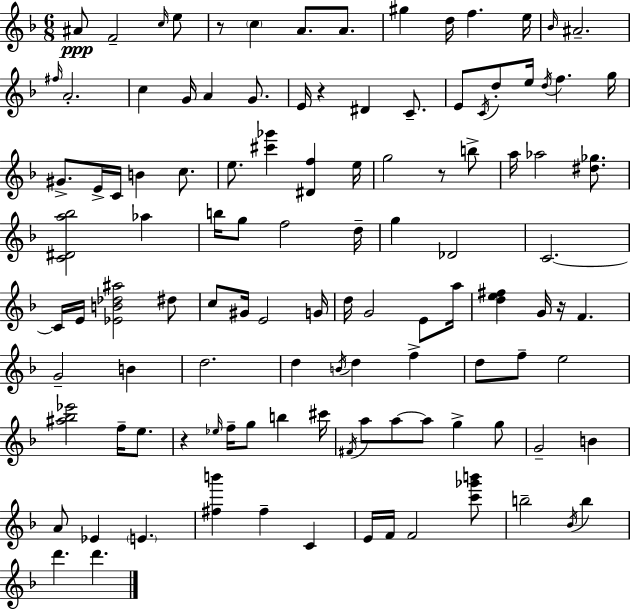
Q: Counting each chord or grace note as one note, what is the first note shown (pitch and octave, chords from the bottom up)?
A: A#4